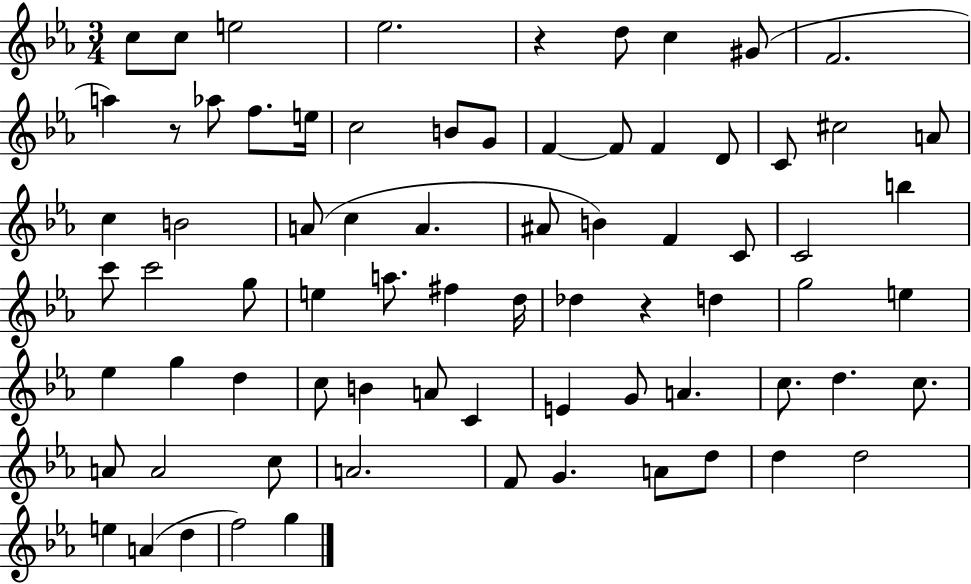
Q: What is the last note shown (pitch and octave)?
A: G5